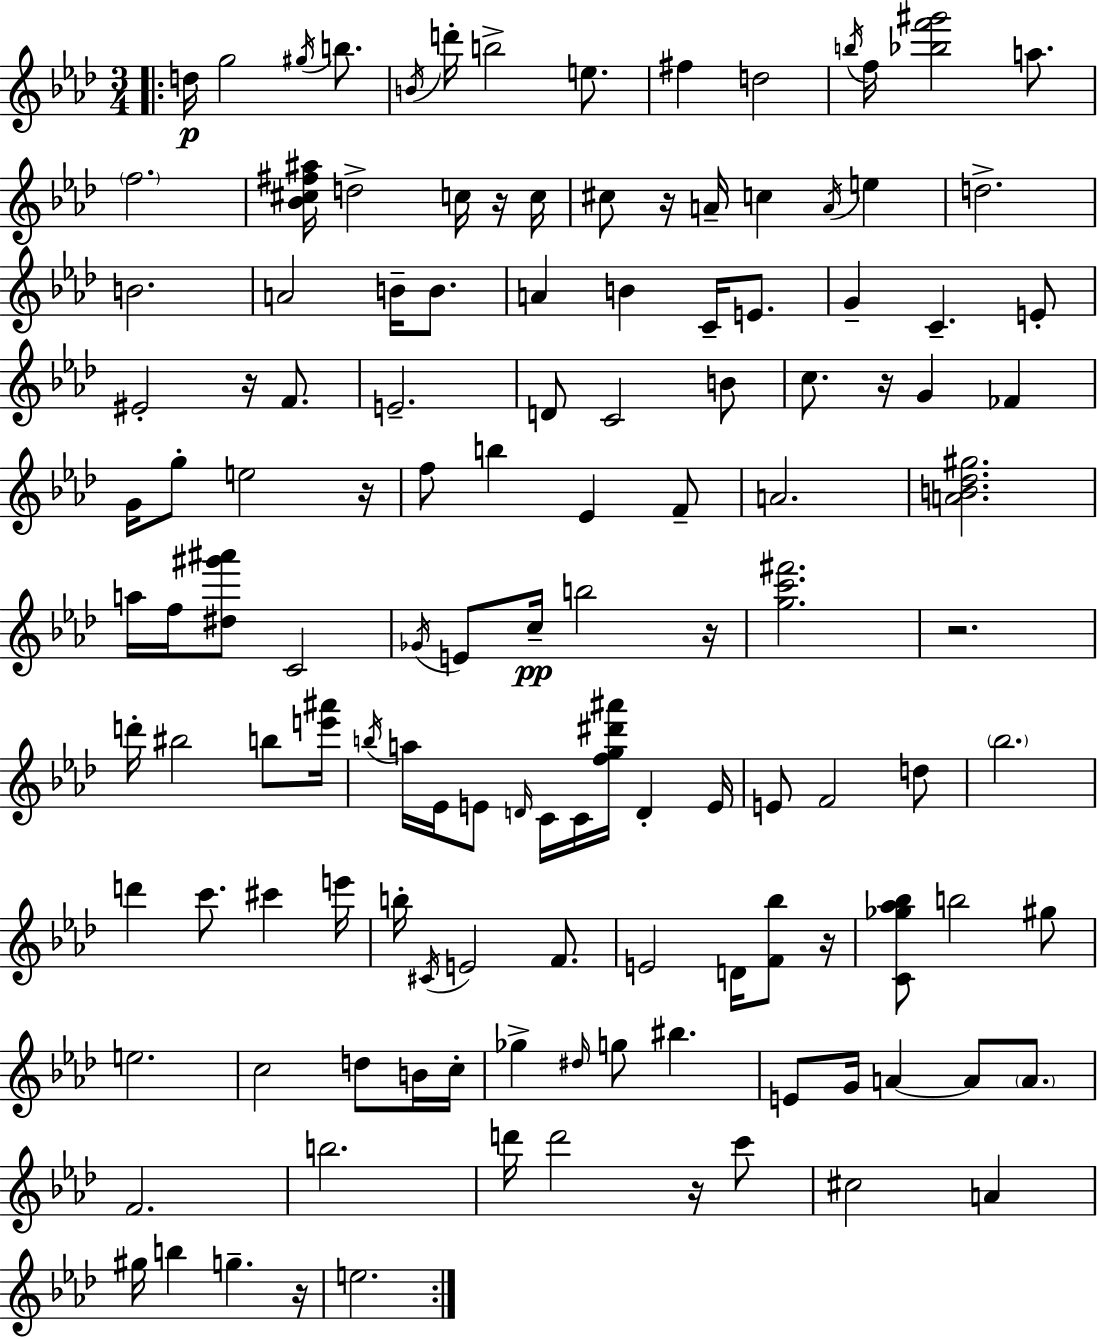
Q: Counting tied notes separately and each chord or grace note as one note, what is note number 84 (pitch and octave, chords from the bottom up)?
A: C#6